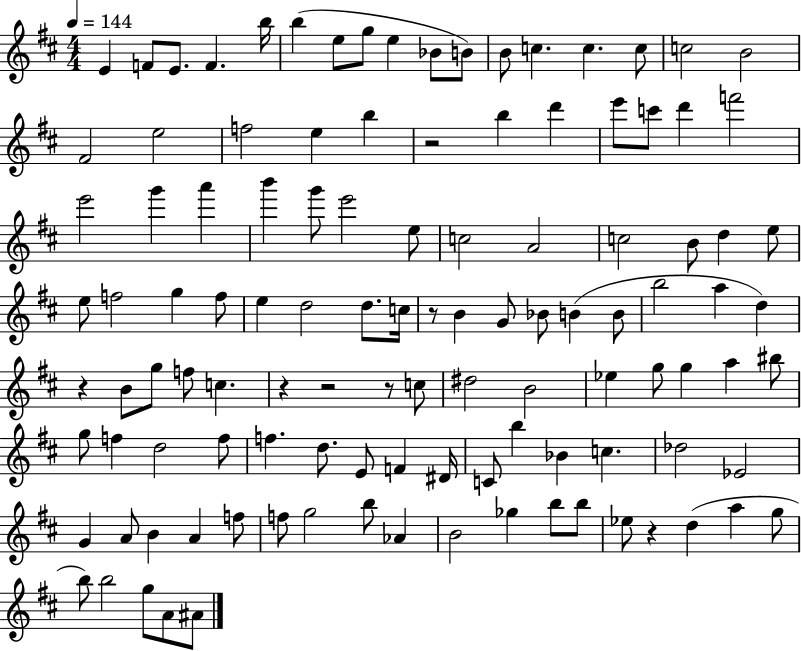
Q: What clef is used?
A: treble